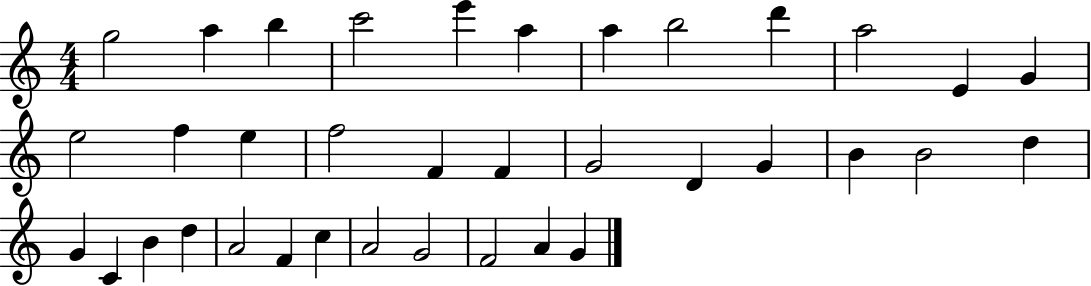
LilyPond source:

{
  \clef treble
  \numericTimeSignature
  \time 4/4
  \key c \major
  g''2 a''4 b''4 | c'''2 e'''4 a''4 | a''4 b''2 d'''4 | a''2 e'4 g'4 | \break e''2 f''4 e''4 | f''2 f'4 f'4 | g'2 d'4 g'4 | b'4 b'2 d''4 | \break g'4 c'4 b'4 d''4 | a'2 f'4 c''4 | a'2 g'2 | f'2 a'4 g'4 | \break \bar "|."
}